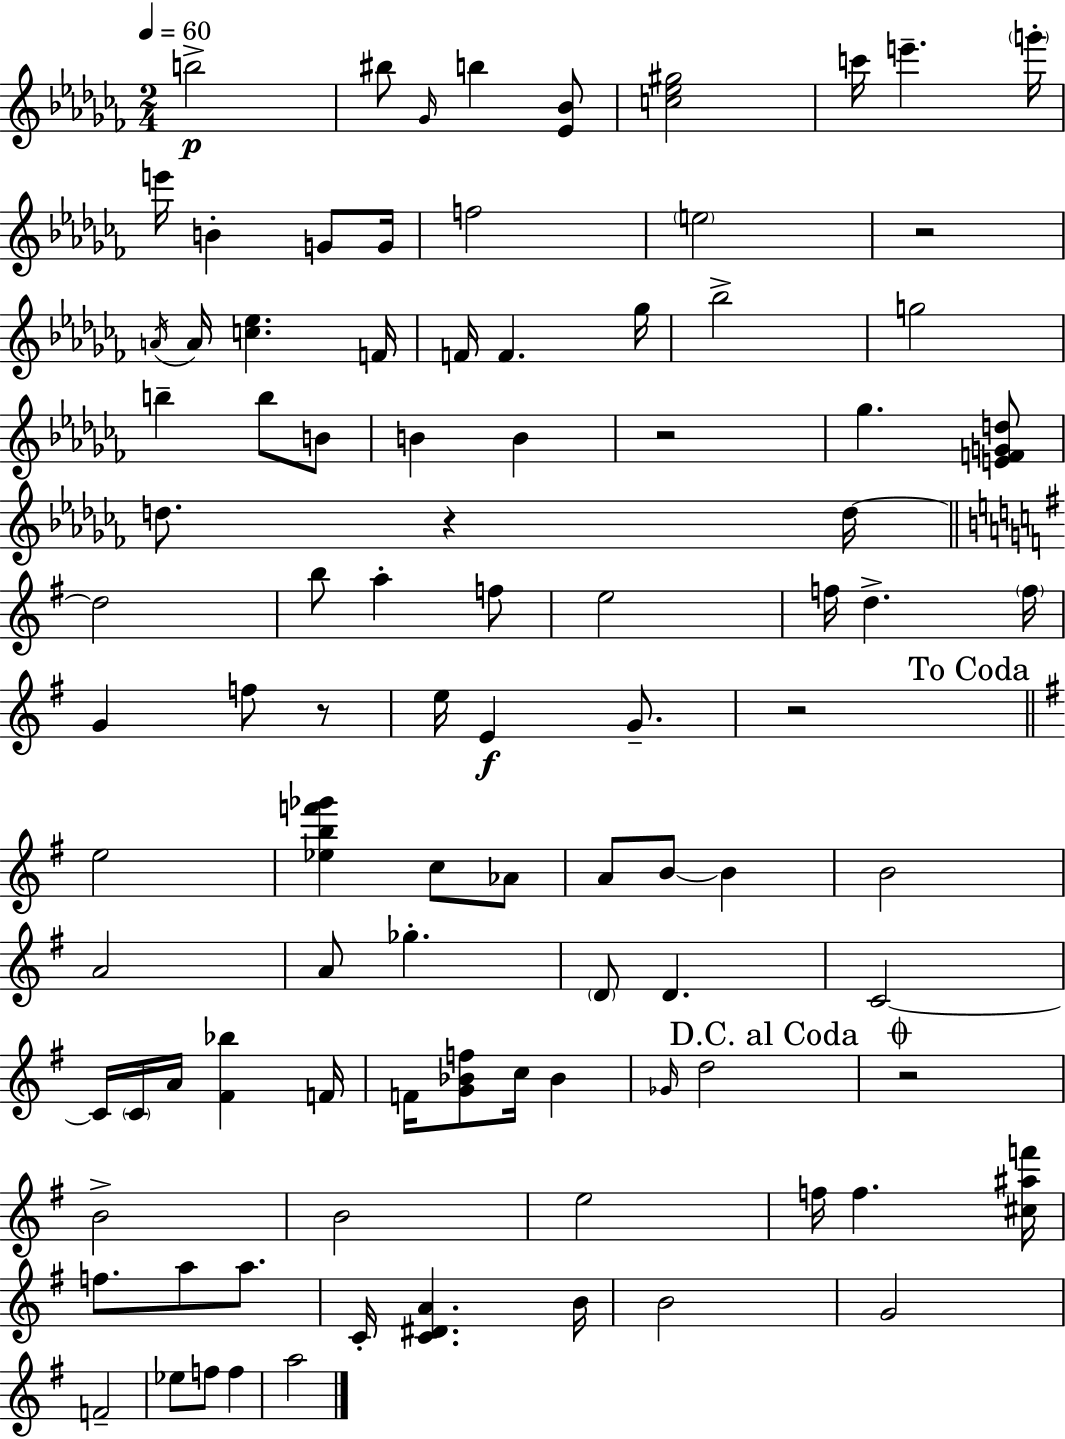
B5/h B#5/e {Gb4/s} B5/q [Eb4,Bb4]/e [C5,Eb5,G#5]/h C6/s E6/q. G6/s E6/s B4/q G4/e G4/s F5/h E5/h R/h {A4/s} A4/s [C5,Eb5]/q. F4/s F4/s F4/q. Gb5/s Bb5/h G5/h B5/q B5/e B4/e B4/q B4/q R/h Gb5/q. [E4,F4,G4,D5]/e D5/e. R/q D5/s D5/h B5/e A5/q F5/e E5/h F5/s D5/q. F5/s G4/q F5/e R/e E5/s E4/q G4/e. R/h E5/h [Eb5,B5,F6,Gb6]/q C5/e Ab4/e A4/e B4/e B4/q B4/h A4/h A4/e Gb5/q. D4/e D4/q. C4/h C4/s C4/s A4/s [F#4,Bb5]/q F4/s F4/s [G4,Bb4,F5]/e C5/s Bb4/q {Gb4/s} D5/h R/h B4/h B4/h E5/h F5/s F5/q. [C#5,A#5,F6]/s F5/e. A5/e A5/e. C4/s [C4,D#4,A4]/q. B4/s B4/h G4/h F4/h Eb5/e F5/e F5/q A5/h